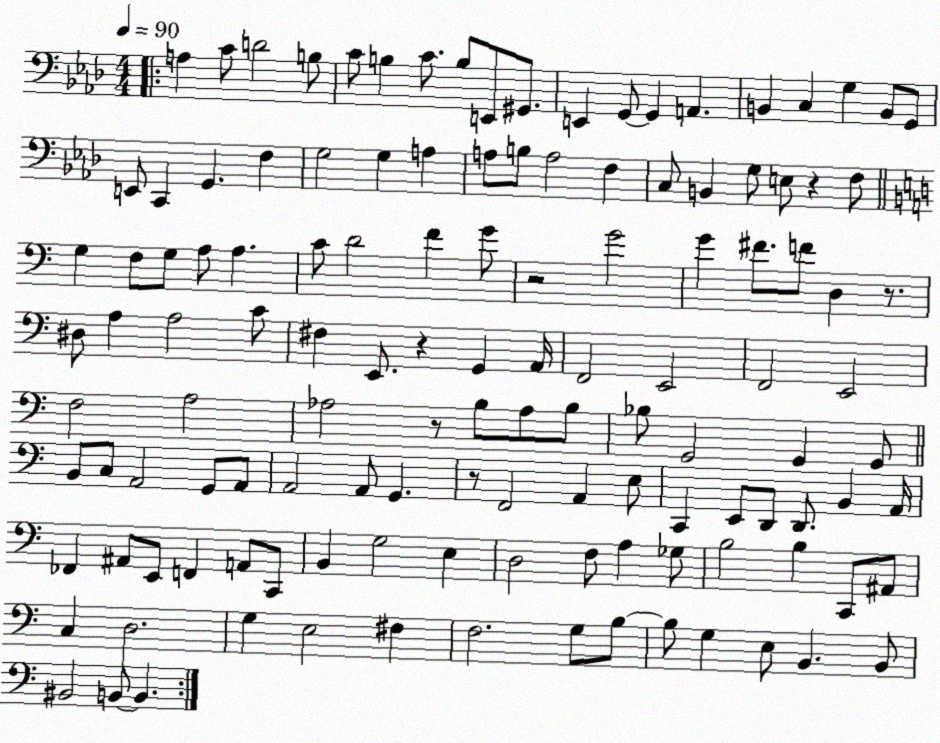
X:1
T:
M:4/4
L:1/8
Q:1/4=90
K:Ab clef=bass
|: =A,2 C =D4 =B, | C =B,2 C3/2 =B, =E,, ^G,,3/2 | =E,,2 G,,- G,,2 =A,,3 | =B,,2 C,2 G,2 =B,, G,, |
=E,, C,,2 G,,3 F,2 | G,4 G,2 =A,2 | =A, =B, =A,4 F,2 | C, =B,,2 G, =E, z2 F, ||
K:Am clef=bass
G,2 F, G, A, A,3 | C D4 F2 G | z4 G4 | G2 ^F3/2 =F D,2 z3/2 |
^D, A,2 A,4 C | ^F,2 E,,3/2 z2 G,,2 A,,/2 | F,,4 E,,4 | F,,4 E,,4 |
F,4 A,4 | _A,4 z B, _A, B, | _B, G,,4 G,,2 G,, ||
K:C clef=bass
B,, C, A,,4 G,, A,, | A,,4 A,, G,,3 | z F,,4 A,,2 E, | C,,2 E,, D,, D,,3/2 B,,2 A,,/2 |
_F,,2 ^A,, E,, =F,,2 =A,, C,, | B,,2 G,4 E,2 | D,4 F, A,2 _G, | B,4 B,2 C,, ^A,, |
C,2 D,6 | G,2 E,4 ^F,2 | F,6 G, B,- | B, G,2 E, B,,3 B,, |
^B,,4 =B,,- =B,,3 :|